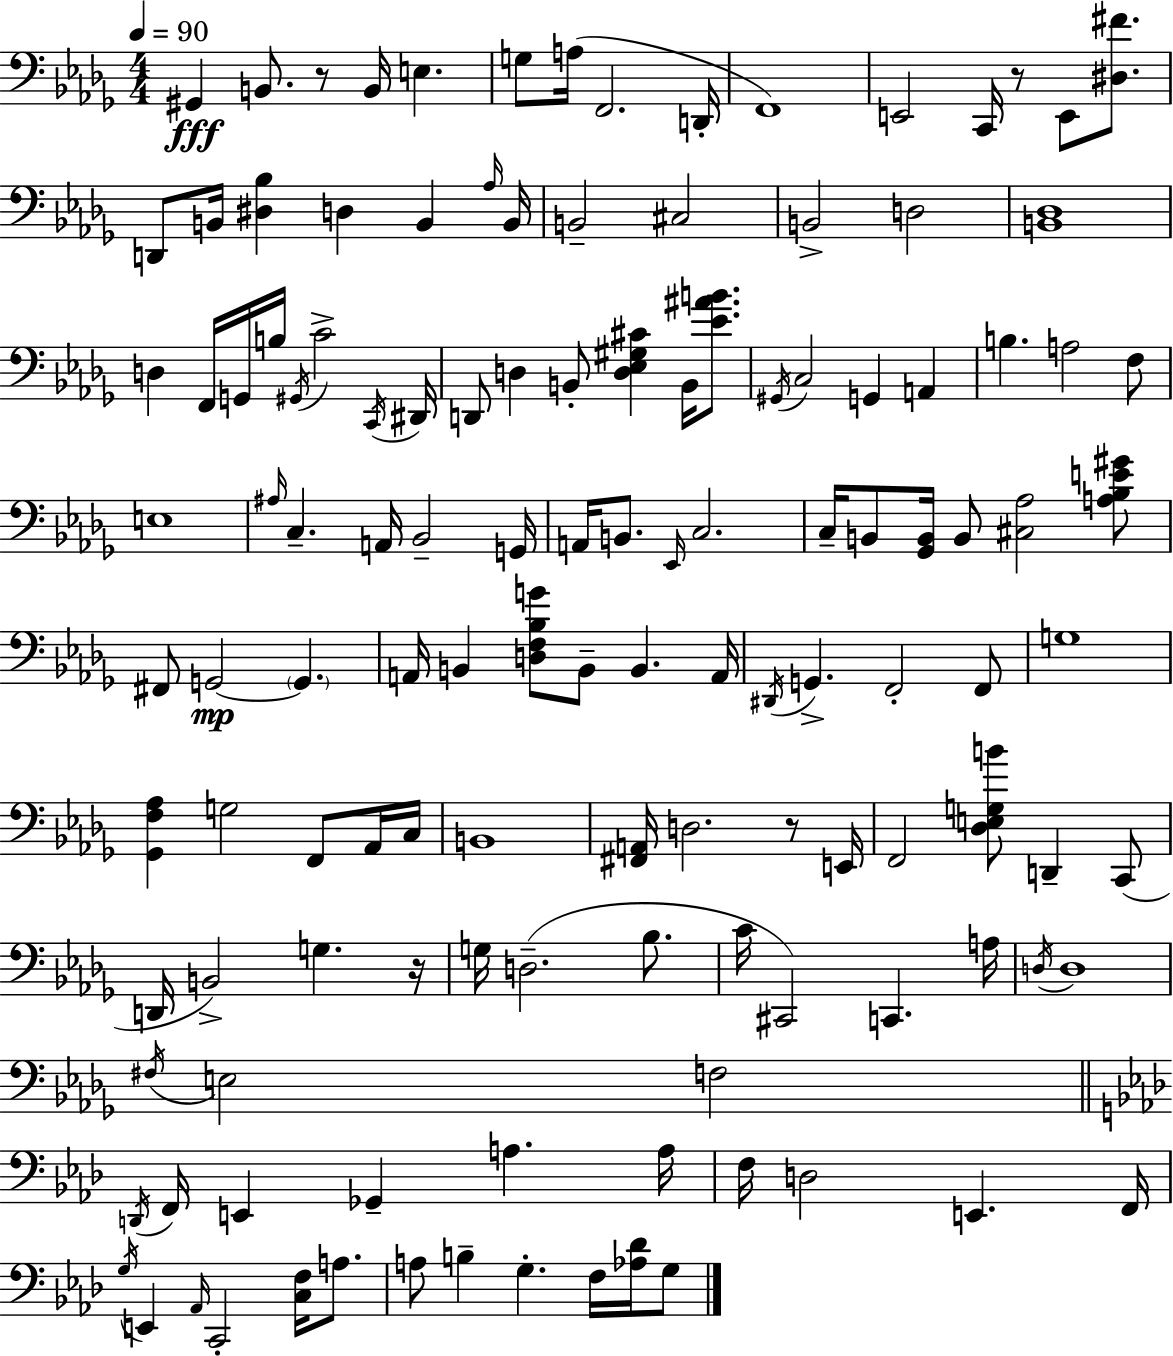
G#2/q B2/e. R/e B2/s E3/q. G3/e A3/s F2/h. D2/s F2/w E2/h C2/s R/e E2/e [D#3,F#4]/e. D2/e B2/s [D#3,Bb3]/q D3/q B2/q {Ab3/s} B2/s B2/h C#3/h B2/h D3/h [B2,Db3]/w D3/q F2/s G2/s B3/s {G#2/s} C4/h {C2/s} D#2/s D2/e D3/q B2/e [D3,Eb3,G#3,C#4]/q B2/s [Eb4,A#4,B4]/e. {G#2/s} C3/h G2/q A2/q B3/q. A3/h F3/e E3/w {A#3/s} C3/q. A2/s Bb2/h G2/s A2/s B2/e. {Eb2/s} C3/h. C3/s B2/e [Gb2,B2]/s B2/e [C#3,Ab3]/h [A3,Bb3,E4,G#4]/e F#2/e G2/h G2/q. A2/s B2/q [D3,F3,Bb3,G4]/e B2/e B2/q. A2/s {D#2/s} G2/q. F2/h F2/e G3/w [Gb2,F3,Ab3]/q G3/h F2/e Ab2/s C3/s B2/w [F#2,A2]/s D3/h. R/e E2/s F2/h [Db3,E3,G3,B4]/e D2/q C2/e D2/s B2/h G3/q. R/s G3/s D3/h. Bb3/e. C4/s C#2/h C2/q. A3/s {D3/s} D3/w {F#3/s} E3/h F3/h {D2/s} F2/s E2/q Gb2/q A3/q. A3/s F3/s D3/h E2/q. F2/s {G3/s} E2/q {Ab2/s} C2/h [C3,F3]/s A3/e. A3/e B3/q G3/q. F3/s [Ab3,Db4]/s G3/e